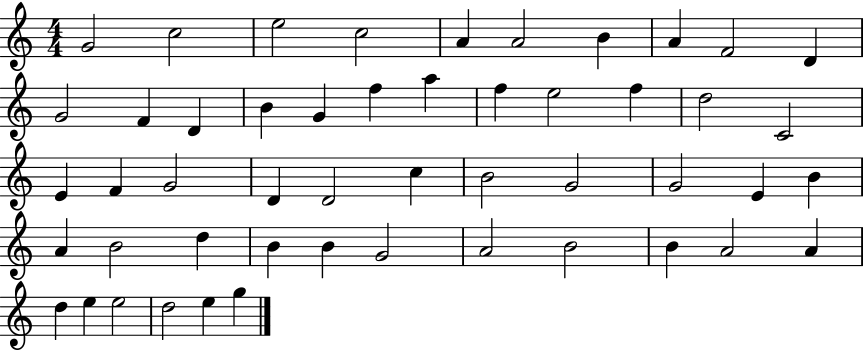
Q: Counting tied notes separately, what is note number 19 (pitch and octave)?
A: E5